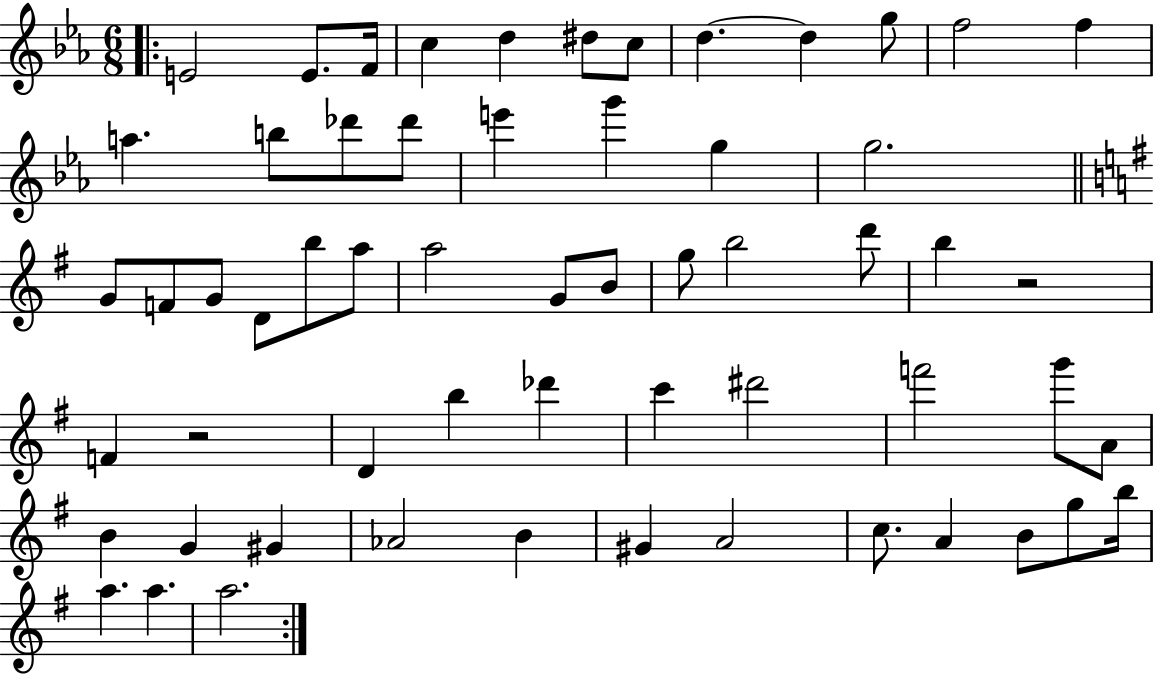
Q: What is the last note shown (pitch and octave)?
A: A5